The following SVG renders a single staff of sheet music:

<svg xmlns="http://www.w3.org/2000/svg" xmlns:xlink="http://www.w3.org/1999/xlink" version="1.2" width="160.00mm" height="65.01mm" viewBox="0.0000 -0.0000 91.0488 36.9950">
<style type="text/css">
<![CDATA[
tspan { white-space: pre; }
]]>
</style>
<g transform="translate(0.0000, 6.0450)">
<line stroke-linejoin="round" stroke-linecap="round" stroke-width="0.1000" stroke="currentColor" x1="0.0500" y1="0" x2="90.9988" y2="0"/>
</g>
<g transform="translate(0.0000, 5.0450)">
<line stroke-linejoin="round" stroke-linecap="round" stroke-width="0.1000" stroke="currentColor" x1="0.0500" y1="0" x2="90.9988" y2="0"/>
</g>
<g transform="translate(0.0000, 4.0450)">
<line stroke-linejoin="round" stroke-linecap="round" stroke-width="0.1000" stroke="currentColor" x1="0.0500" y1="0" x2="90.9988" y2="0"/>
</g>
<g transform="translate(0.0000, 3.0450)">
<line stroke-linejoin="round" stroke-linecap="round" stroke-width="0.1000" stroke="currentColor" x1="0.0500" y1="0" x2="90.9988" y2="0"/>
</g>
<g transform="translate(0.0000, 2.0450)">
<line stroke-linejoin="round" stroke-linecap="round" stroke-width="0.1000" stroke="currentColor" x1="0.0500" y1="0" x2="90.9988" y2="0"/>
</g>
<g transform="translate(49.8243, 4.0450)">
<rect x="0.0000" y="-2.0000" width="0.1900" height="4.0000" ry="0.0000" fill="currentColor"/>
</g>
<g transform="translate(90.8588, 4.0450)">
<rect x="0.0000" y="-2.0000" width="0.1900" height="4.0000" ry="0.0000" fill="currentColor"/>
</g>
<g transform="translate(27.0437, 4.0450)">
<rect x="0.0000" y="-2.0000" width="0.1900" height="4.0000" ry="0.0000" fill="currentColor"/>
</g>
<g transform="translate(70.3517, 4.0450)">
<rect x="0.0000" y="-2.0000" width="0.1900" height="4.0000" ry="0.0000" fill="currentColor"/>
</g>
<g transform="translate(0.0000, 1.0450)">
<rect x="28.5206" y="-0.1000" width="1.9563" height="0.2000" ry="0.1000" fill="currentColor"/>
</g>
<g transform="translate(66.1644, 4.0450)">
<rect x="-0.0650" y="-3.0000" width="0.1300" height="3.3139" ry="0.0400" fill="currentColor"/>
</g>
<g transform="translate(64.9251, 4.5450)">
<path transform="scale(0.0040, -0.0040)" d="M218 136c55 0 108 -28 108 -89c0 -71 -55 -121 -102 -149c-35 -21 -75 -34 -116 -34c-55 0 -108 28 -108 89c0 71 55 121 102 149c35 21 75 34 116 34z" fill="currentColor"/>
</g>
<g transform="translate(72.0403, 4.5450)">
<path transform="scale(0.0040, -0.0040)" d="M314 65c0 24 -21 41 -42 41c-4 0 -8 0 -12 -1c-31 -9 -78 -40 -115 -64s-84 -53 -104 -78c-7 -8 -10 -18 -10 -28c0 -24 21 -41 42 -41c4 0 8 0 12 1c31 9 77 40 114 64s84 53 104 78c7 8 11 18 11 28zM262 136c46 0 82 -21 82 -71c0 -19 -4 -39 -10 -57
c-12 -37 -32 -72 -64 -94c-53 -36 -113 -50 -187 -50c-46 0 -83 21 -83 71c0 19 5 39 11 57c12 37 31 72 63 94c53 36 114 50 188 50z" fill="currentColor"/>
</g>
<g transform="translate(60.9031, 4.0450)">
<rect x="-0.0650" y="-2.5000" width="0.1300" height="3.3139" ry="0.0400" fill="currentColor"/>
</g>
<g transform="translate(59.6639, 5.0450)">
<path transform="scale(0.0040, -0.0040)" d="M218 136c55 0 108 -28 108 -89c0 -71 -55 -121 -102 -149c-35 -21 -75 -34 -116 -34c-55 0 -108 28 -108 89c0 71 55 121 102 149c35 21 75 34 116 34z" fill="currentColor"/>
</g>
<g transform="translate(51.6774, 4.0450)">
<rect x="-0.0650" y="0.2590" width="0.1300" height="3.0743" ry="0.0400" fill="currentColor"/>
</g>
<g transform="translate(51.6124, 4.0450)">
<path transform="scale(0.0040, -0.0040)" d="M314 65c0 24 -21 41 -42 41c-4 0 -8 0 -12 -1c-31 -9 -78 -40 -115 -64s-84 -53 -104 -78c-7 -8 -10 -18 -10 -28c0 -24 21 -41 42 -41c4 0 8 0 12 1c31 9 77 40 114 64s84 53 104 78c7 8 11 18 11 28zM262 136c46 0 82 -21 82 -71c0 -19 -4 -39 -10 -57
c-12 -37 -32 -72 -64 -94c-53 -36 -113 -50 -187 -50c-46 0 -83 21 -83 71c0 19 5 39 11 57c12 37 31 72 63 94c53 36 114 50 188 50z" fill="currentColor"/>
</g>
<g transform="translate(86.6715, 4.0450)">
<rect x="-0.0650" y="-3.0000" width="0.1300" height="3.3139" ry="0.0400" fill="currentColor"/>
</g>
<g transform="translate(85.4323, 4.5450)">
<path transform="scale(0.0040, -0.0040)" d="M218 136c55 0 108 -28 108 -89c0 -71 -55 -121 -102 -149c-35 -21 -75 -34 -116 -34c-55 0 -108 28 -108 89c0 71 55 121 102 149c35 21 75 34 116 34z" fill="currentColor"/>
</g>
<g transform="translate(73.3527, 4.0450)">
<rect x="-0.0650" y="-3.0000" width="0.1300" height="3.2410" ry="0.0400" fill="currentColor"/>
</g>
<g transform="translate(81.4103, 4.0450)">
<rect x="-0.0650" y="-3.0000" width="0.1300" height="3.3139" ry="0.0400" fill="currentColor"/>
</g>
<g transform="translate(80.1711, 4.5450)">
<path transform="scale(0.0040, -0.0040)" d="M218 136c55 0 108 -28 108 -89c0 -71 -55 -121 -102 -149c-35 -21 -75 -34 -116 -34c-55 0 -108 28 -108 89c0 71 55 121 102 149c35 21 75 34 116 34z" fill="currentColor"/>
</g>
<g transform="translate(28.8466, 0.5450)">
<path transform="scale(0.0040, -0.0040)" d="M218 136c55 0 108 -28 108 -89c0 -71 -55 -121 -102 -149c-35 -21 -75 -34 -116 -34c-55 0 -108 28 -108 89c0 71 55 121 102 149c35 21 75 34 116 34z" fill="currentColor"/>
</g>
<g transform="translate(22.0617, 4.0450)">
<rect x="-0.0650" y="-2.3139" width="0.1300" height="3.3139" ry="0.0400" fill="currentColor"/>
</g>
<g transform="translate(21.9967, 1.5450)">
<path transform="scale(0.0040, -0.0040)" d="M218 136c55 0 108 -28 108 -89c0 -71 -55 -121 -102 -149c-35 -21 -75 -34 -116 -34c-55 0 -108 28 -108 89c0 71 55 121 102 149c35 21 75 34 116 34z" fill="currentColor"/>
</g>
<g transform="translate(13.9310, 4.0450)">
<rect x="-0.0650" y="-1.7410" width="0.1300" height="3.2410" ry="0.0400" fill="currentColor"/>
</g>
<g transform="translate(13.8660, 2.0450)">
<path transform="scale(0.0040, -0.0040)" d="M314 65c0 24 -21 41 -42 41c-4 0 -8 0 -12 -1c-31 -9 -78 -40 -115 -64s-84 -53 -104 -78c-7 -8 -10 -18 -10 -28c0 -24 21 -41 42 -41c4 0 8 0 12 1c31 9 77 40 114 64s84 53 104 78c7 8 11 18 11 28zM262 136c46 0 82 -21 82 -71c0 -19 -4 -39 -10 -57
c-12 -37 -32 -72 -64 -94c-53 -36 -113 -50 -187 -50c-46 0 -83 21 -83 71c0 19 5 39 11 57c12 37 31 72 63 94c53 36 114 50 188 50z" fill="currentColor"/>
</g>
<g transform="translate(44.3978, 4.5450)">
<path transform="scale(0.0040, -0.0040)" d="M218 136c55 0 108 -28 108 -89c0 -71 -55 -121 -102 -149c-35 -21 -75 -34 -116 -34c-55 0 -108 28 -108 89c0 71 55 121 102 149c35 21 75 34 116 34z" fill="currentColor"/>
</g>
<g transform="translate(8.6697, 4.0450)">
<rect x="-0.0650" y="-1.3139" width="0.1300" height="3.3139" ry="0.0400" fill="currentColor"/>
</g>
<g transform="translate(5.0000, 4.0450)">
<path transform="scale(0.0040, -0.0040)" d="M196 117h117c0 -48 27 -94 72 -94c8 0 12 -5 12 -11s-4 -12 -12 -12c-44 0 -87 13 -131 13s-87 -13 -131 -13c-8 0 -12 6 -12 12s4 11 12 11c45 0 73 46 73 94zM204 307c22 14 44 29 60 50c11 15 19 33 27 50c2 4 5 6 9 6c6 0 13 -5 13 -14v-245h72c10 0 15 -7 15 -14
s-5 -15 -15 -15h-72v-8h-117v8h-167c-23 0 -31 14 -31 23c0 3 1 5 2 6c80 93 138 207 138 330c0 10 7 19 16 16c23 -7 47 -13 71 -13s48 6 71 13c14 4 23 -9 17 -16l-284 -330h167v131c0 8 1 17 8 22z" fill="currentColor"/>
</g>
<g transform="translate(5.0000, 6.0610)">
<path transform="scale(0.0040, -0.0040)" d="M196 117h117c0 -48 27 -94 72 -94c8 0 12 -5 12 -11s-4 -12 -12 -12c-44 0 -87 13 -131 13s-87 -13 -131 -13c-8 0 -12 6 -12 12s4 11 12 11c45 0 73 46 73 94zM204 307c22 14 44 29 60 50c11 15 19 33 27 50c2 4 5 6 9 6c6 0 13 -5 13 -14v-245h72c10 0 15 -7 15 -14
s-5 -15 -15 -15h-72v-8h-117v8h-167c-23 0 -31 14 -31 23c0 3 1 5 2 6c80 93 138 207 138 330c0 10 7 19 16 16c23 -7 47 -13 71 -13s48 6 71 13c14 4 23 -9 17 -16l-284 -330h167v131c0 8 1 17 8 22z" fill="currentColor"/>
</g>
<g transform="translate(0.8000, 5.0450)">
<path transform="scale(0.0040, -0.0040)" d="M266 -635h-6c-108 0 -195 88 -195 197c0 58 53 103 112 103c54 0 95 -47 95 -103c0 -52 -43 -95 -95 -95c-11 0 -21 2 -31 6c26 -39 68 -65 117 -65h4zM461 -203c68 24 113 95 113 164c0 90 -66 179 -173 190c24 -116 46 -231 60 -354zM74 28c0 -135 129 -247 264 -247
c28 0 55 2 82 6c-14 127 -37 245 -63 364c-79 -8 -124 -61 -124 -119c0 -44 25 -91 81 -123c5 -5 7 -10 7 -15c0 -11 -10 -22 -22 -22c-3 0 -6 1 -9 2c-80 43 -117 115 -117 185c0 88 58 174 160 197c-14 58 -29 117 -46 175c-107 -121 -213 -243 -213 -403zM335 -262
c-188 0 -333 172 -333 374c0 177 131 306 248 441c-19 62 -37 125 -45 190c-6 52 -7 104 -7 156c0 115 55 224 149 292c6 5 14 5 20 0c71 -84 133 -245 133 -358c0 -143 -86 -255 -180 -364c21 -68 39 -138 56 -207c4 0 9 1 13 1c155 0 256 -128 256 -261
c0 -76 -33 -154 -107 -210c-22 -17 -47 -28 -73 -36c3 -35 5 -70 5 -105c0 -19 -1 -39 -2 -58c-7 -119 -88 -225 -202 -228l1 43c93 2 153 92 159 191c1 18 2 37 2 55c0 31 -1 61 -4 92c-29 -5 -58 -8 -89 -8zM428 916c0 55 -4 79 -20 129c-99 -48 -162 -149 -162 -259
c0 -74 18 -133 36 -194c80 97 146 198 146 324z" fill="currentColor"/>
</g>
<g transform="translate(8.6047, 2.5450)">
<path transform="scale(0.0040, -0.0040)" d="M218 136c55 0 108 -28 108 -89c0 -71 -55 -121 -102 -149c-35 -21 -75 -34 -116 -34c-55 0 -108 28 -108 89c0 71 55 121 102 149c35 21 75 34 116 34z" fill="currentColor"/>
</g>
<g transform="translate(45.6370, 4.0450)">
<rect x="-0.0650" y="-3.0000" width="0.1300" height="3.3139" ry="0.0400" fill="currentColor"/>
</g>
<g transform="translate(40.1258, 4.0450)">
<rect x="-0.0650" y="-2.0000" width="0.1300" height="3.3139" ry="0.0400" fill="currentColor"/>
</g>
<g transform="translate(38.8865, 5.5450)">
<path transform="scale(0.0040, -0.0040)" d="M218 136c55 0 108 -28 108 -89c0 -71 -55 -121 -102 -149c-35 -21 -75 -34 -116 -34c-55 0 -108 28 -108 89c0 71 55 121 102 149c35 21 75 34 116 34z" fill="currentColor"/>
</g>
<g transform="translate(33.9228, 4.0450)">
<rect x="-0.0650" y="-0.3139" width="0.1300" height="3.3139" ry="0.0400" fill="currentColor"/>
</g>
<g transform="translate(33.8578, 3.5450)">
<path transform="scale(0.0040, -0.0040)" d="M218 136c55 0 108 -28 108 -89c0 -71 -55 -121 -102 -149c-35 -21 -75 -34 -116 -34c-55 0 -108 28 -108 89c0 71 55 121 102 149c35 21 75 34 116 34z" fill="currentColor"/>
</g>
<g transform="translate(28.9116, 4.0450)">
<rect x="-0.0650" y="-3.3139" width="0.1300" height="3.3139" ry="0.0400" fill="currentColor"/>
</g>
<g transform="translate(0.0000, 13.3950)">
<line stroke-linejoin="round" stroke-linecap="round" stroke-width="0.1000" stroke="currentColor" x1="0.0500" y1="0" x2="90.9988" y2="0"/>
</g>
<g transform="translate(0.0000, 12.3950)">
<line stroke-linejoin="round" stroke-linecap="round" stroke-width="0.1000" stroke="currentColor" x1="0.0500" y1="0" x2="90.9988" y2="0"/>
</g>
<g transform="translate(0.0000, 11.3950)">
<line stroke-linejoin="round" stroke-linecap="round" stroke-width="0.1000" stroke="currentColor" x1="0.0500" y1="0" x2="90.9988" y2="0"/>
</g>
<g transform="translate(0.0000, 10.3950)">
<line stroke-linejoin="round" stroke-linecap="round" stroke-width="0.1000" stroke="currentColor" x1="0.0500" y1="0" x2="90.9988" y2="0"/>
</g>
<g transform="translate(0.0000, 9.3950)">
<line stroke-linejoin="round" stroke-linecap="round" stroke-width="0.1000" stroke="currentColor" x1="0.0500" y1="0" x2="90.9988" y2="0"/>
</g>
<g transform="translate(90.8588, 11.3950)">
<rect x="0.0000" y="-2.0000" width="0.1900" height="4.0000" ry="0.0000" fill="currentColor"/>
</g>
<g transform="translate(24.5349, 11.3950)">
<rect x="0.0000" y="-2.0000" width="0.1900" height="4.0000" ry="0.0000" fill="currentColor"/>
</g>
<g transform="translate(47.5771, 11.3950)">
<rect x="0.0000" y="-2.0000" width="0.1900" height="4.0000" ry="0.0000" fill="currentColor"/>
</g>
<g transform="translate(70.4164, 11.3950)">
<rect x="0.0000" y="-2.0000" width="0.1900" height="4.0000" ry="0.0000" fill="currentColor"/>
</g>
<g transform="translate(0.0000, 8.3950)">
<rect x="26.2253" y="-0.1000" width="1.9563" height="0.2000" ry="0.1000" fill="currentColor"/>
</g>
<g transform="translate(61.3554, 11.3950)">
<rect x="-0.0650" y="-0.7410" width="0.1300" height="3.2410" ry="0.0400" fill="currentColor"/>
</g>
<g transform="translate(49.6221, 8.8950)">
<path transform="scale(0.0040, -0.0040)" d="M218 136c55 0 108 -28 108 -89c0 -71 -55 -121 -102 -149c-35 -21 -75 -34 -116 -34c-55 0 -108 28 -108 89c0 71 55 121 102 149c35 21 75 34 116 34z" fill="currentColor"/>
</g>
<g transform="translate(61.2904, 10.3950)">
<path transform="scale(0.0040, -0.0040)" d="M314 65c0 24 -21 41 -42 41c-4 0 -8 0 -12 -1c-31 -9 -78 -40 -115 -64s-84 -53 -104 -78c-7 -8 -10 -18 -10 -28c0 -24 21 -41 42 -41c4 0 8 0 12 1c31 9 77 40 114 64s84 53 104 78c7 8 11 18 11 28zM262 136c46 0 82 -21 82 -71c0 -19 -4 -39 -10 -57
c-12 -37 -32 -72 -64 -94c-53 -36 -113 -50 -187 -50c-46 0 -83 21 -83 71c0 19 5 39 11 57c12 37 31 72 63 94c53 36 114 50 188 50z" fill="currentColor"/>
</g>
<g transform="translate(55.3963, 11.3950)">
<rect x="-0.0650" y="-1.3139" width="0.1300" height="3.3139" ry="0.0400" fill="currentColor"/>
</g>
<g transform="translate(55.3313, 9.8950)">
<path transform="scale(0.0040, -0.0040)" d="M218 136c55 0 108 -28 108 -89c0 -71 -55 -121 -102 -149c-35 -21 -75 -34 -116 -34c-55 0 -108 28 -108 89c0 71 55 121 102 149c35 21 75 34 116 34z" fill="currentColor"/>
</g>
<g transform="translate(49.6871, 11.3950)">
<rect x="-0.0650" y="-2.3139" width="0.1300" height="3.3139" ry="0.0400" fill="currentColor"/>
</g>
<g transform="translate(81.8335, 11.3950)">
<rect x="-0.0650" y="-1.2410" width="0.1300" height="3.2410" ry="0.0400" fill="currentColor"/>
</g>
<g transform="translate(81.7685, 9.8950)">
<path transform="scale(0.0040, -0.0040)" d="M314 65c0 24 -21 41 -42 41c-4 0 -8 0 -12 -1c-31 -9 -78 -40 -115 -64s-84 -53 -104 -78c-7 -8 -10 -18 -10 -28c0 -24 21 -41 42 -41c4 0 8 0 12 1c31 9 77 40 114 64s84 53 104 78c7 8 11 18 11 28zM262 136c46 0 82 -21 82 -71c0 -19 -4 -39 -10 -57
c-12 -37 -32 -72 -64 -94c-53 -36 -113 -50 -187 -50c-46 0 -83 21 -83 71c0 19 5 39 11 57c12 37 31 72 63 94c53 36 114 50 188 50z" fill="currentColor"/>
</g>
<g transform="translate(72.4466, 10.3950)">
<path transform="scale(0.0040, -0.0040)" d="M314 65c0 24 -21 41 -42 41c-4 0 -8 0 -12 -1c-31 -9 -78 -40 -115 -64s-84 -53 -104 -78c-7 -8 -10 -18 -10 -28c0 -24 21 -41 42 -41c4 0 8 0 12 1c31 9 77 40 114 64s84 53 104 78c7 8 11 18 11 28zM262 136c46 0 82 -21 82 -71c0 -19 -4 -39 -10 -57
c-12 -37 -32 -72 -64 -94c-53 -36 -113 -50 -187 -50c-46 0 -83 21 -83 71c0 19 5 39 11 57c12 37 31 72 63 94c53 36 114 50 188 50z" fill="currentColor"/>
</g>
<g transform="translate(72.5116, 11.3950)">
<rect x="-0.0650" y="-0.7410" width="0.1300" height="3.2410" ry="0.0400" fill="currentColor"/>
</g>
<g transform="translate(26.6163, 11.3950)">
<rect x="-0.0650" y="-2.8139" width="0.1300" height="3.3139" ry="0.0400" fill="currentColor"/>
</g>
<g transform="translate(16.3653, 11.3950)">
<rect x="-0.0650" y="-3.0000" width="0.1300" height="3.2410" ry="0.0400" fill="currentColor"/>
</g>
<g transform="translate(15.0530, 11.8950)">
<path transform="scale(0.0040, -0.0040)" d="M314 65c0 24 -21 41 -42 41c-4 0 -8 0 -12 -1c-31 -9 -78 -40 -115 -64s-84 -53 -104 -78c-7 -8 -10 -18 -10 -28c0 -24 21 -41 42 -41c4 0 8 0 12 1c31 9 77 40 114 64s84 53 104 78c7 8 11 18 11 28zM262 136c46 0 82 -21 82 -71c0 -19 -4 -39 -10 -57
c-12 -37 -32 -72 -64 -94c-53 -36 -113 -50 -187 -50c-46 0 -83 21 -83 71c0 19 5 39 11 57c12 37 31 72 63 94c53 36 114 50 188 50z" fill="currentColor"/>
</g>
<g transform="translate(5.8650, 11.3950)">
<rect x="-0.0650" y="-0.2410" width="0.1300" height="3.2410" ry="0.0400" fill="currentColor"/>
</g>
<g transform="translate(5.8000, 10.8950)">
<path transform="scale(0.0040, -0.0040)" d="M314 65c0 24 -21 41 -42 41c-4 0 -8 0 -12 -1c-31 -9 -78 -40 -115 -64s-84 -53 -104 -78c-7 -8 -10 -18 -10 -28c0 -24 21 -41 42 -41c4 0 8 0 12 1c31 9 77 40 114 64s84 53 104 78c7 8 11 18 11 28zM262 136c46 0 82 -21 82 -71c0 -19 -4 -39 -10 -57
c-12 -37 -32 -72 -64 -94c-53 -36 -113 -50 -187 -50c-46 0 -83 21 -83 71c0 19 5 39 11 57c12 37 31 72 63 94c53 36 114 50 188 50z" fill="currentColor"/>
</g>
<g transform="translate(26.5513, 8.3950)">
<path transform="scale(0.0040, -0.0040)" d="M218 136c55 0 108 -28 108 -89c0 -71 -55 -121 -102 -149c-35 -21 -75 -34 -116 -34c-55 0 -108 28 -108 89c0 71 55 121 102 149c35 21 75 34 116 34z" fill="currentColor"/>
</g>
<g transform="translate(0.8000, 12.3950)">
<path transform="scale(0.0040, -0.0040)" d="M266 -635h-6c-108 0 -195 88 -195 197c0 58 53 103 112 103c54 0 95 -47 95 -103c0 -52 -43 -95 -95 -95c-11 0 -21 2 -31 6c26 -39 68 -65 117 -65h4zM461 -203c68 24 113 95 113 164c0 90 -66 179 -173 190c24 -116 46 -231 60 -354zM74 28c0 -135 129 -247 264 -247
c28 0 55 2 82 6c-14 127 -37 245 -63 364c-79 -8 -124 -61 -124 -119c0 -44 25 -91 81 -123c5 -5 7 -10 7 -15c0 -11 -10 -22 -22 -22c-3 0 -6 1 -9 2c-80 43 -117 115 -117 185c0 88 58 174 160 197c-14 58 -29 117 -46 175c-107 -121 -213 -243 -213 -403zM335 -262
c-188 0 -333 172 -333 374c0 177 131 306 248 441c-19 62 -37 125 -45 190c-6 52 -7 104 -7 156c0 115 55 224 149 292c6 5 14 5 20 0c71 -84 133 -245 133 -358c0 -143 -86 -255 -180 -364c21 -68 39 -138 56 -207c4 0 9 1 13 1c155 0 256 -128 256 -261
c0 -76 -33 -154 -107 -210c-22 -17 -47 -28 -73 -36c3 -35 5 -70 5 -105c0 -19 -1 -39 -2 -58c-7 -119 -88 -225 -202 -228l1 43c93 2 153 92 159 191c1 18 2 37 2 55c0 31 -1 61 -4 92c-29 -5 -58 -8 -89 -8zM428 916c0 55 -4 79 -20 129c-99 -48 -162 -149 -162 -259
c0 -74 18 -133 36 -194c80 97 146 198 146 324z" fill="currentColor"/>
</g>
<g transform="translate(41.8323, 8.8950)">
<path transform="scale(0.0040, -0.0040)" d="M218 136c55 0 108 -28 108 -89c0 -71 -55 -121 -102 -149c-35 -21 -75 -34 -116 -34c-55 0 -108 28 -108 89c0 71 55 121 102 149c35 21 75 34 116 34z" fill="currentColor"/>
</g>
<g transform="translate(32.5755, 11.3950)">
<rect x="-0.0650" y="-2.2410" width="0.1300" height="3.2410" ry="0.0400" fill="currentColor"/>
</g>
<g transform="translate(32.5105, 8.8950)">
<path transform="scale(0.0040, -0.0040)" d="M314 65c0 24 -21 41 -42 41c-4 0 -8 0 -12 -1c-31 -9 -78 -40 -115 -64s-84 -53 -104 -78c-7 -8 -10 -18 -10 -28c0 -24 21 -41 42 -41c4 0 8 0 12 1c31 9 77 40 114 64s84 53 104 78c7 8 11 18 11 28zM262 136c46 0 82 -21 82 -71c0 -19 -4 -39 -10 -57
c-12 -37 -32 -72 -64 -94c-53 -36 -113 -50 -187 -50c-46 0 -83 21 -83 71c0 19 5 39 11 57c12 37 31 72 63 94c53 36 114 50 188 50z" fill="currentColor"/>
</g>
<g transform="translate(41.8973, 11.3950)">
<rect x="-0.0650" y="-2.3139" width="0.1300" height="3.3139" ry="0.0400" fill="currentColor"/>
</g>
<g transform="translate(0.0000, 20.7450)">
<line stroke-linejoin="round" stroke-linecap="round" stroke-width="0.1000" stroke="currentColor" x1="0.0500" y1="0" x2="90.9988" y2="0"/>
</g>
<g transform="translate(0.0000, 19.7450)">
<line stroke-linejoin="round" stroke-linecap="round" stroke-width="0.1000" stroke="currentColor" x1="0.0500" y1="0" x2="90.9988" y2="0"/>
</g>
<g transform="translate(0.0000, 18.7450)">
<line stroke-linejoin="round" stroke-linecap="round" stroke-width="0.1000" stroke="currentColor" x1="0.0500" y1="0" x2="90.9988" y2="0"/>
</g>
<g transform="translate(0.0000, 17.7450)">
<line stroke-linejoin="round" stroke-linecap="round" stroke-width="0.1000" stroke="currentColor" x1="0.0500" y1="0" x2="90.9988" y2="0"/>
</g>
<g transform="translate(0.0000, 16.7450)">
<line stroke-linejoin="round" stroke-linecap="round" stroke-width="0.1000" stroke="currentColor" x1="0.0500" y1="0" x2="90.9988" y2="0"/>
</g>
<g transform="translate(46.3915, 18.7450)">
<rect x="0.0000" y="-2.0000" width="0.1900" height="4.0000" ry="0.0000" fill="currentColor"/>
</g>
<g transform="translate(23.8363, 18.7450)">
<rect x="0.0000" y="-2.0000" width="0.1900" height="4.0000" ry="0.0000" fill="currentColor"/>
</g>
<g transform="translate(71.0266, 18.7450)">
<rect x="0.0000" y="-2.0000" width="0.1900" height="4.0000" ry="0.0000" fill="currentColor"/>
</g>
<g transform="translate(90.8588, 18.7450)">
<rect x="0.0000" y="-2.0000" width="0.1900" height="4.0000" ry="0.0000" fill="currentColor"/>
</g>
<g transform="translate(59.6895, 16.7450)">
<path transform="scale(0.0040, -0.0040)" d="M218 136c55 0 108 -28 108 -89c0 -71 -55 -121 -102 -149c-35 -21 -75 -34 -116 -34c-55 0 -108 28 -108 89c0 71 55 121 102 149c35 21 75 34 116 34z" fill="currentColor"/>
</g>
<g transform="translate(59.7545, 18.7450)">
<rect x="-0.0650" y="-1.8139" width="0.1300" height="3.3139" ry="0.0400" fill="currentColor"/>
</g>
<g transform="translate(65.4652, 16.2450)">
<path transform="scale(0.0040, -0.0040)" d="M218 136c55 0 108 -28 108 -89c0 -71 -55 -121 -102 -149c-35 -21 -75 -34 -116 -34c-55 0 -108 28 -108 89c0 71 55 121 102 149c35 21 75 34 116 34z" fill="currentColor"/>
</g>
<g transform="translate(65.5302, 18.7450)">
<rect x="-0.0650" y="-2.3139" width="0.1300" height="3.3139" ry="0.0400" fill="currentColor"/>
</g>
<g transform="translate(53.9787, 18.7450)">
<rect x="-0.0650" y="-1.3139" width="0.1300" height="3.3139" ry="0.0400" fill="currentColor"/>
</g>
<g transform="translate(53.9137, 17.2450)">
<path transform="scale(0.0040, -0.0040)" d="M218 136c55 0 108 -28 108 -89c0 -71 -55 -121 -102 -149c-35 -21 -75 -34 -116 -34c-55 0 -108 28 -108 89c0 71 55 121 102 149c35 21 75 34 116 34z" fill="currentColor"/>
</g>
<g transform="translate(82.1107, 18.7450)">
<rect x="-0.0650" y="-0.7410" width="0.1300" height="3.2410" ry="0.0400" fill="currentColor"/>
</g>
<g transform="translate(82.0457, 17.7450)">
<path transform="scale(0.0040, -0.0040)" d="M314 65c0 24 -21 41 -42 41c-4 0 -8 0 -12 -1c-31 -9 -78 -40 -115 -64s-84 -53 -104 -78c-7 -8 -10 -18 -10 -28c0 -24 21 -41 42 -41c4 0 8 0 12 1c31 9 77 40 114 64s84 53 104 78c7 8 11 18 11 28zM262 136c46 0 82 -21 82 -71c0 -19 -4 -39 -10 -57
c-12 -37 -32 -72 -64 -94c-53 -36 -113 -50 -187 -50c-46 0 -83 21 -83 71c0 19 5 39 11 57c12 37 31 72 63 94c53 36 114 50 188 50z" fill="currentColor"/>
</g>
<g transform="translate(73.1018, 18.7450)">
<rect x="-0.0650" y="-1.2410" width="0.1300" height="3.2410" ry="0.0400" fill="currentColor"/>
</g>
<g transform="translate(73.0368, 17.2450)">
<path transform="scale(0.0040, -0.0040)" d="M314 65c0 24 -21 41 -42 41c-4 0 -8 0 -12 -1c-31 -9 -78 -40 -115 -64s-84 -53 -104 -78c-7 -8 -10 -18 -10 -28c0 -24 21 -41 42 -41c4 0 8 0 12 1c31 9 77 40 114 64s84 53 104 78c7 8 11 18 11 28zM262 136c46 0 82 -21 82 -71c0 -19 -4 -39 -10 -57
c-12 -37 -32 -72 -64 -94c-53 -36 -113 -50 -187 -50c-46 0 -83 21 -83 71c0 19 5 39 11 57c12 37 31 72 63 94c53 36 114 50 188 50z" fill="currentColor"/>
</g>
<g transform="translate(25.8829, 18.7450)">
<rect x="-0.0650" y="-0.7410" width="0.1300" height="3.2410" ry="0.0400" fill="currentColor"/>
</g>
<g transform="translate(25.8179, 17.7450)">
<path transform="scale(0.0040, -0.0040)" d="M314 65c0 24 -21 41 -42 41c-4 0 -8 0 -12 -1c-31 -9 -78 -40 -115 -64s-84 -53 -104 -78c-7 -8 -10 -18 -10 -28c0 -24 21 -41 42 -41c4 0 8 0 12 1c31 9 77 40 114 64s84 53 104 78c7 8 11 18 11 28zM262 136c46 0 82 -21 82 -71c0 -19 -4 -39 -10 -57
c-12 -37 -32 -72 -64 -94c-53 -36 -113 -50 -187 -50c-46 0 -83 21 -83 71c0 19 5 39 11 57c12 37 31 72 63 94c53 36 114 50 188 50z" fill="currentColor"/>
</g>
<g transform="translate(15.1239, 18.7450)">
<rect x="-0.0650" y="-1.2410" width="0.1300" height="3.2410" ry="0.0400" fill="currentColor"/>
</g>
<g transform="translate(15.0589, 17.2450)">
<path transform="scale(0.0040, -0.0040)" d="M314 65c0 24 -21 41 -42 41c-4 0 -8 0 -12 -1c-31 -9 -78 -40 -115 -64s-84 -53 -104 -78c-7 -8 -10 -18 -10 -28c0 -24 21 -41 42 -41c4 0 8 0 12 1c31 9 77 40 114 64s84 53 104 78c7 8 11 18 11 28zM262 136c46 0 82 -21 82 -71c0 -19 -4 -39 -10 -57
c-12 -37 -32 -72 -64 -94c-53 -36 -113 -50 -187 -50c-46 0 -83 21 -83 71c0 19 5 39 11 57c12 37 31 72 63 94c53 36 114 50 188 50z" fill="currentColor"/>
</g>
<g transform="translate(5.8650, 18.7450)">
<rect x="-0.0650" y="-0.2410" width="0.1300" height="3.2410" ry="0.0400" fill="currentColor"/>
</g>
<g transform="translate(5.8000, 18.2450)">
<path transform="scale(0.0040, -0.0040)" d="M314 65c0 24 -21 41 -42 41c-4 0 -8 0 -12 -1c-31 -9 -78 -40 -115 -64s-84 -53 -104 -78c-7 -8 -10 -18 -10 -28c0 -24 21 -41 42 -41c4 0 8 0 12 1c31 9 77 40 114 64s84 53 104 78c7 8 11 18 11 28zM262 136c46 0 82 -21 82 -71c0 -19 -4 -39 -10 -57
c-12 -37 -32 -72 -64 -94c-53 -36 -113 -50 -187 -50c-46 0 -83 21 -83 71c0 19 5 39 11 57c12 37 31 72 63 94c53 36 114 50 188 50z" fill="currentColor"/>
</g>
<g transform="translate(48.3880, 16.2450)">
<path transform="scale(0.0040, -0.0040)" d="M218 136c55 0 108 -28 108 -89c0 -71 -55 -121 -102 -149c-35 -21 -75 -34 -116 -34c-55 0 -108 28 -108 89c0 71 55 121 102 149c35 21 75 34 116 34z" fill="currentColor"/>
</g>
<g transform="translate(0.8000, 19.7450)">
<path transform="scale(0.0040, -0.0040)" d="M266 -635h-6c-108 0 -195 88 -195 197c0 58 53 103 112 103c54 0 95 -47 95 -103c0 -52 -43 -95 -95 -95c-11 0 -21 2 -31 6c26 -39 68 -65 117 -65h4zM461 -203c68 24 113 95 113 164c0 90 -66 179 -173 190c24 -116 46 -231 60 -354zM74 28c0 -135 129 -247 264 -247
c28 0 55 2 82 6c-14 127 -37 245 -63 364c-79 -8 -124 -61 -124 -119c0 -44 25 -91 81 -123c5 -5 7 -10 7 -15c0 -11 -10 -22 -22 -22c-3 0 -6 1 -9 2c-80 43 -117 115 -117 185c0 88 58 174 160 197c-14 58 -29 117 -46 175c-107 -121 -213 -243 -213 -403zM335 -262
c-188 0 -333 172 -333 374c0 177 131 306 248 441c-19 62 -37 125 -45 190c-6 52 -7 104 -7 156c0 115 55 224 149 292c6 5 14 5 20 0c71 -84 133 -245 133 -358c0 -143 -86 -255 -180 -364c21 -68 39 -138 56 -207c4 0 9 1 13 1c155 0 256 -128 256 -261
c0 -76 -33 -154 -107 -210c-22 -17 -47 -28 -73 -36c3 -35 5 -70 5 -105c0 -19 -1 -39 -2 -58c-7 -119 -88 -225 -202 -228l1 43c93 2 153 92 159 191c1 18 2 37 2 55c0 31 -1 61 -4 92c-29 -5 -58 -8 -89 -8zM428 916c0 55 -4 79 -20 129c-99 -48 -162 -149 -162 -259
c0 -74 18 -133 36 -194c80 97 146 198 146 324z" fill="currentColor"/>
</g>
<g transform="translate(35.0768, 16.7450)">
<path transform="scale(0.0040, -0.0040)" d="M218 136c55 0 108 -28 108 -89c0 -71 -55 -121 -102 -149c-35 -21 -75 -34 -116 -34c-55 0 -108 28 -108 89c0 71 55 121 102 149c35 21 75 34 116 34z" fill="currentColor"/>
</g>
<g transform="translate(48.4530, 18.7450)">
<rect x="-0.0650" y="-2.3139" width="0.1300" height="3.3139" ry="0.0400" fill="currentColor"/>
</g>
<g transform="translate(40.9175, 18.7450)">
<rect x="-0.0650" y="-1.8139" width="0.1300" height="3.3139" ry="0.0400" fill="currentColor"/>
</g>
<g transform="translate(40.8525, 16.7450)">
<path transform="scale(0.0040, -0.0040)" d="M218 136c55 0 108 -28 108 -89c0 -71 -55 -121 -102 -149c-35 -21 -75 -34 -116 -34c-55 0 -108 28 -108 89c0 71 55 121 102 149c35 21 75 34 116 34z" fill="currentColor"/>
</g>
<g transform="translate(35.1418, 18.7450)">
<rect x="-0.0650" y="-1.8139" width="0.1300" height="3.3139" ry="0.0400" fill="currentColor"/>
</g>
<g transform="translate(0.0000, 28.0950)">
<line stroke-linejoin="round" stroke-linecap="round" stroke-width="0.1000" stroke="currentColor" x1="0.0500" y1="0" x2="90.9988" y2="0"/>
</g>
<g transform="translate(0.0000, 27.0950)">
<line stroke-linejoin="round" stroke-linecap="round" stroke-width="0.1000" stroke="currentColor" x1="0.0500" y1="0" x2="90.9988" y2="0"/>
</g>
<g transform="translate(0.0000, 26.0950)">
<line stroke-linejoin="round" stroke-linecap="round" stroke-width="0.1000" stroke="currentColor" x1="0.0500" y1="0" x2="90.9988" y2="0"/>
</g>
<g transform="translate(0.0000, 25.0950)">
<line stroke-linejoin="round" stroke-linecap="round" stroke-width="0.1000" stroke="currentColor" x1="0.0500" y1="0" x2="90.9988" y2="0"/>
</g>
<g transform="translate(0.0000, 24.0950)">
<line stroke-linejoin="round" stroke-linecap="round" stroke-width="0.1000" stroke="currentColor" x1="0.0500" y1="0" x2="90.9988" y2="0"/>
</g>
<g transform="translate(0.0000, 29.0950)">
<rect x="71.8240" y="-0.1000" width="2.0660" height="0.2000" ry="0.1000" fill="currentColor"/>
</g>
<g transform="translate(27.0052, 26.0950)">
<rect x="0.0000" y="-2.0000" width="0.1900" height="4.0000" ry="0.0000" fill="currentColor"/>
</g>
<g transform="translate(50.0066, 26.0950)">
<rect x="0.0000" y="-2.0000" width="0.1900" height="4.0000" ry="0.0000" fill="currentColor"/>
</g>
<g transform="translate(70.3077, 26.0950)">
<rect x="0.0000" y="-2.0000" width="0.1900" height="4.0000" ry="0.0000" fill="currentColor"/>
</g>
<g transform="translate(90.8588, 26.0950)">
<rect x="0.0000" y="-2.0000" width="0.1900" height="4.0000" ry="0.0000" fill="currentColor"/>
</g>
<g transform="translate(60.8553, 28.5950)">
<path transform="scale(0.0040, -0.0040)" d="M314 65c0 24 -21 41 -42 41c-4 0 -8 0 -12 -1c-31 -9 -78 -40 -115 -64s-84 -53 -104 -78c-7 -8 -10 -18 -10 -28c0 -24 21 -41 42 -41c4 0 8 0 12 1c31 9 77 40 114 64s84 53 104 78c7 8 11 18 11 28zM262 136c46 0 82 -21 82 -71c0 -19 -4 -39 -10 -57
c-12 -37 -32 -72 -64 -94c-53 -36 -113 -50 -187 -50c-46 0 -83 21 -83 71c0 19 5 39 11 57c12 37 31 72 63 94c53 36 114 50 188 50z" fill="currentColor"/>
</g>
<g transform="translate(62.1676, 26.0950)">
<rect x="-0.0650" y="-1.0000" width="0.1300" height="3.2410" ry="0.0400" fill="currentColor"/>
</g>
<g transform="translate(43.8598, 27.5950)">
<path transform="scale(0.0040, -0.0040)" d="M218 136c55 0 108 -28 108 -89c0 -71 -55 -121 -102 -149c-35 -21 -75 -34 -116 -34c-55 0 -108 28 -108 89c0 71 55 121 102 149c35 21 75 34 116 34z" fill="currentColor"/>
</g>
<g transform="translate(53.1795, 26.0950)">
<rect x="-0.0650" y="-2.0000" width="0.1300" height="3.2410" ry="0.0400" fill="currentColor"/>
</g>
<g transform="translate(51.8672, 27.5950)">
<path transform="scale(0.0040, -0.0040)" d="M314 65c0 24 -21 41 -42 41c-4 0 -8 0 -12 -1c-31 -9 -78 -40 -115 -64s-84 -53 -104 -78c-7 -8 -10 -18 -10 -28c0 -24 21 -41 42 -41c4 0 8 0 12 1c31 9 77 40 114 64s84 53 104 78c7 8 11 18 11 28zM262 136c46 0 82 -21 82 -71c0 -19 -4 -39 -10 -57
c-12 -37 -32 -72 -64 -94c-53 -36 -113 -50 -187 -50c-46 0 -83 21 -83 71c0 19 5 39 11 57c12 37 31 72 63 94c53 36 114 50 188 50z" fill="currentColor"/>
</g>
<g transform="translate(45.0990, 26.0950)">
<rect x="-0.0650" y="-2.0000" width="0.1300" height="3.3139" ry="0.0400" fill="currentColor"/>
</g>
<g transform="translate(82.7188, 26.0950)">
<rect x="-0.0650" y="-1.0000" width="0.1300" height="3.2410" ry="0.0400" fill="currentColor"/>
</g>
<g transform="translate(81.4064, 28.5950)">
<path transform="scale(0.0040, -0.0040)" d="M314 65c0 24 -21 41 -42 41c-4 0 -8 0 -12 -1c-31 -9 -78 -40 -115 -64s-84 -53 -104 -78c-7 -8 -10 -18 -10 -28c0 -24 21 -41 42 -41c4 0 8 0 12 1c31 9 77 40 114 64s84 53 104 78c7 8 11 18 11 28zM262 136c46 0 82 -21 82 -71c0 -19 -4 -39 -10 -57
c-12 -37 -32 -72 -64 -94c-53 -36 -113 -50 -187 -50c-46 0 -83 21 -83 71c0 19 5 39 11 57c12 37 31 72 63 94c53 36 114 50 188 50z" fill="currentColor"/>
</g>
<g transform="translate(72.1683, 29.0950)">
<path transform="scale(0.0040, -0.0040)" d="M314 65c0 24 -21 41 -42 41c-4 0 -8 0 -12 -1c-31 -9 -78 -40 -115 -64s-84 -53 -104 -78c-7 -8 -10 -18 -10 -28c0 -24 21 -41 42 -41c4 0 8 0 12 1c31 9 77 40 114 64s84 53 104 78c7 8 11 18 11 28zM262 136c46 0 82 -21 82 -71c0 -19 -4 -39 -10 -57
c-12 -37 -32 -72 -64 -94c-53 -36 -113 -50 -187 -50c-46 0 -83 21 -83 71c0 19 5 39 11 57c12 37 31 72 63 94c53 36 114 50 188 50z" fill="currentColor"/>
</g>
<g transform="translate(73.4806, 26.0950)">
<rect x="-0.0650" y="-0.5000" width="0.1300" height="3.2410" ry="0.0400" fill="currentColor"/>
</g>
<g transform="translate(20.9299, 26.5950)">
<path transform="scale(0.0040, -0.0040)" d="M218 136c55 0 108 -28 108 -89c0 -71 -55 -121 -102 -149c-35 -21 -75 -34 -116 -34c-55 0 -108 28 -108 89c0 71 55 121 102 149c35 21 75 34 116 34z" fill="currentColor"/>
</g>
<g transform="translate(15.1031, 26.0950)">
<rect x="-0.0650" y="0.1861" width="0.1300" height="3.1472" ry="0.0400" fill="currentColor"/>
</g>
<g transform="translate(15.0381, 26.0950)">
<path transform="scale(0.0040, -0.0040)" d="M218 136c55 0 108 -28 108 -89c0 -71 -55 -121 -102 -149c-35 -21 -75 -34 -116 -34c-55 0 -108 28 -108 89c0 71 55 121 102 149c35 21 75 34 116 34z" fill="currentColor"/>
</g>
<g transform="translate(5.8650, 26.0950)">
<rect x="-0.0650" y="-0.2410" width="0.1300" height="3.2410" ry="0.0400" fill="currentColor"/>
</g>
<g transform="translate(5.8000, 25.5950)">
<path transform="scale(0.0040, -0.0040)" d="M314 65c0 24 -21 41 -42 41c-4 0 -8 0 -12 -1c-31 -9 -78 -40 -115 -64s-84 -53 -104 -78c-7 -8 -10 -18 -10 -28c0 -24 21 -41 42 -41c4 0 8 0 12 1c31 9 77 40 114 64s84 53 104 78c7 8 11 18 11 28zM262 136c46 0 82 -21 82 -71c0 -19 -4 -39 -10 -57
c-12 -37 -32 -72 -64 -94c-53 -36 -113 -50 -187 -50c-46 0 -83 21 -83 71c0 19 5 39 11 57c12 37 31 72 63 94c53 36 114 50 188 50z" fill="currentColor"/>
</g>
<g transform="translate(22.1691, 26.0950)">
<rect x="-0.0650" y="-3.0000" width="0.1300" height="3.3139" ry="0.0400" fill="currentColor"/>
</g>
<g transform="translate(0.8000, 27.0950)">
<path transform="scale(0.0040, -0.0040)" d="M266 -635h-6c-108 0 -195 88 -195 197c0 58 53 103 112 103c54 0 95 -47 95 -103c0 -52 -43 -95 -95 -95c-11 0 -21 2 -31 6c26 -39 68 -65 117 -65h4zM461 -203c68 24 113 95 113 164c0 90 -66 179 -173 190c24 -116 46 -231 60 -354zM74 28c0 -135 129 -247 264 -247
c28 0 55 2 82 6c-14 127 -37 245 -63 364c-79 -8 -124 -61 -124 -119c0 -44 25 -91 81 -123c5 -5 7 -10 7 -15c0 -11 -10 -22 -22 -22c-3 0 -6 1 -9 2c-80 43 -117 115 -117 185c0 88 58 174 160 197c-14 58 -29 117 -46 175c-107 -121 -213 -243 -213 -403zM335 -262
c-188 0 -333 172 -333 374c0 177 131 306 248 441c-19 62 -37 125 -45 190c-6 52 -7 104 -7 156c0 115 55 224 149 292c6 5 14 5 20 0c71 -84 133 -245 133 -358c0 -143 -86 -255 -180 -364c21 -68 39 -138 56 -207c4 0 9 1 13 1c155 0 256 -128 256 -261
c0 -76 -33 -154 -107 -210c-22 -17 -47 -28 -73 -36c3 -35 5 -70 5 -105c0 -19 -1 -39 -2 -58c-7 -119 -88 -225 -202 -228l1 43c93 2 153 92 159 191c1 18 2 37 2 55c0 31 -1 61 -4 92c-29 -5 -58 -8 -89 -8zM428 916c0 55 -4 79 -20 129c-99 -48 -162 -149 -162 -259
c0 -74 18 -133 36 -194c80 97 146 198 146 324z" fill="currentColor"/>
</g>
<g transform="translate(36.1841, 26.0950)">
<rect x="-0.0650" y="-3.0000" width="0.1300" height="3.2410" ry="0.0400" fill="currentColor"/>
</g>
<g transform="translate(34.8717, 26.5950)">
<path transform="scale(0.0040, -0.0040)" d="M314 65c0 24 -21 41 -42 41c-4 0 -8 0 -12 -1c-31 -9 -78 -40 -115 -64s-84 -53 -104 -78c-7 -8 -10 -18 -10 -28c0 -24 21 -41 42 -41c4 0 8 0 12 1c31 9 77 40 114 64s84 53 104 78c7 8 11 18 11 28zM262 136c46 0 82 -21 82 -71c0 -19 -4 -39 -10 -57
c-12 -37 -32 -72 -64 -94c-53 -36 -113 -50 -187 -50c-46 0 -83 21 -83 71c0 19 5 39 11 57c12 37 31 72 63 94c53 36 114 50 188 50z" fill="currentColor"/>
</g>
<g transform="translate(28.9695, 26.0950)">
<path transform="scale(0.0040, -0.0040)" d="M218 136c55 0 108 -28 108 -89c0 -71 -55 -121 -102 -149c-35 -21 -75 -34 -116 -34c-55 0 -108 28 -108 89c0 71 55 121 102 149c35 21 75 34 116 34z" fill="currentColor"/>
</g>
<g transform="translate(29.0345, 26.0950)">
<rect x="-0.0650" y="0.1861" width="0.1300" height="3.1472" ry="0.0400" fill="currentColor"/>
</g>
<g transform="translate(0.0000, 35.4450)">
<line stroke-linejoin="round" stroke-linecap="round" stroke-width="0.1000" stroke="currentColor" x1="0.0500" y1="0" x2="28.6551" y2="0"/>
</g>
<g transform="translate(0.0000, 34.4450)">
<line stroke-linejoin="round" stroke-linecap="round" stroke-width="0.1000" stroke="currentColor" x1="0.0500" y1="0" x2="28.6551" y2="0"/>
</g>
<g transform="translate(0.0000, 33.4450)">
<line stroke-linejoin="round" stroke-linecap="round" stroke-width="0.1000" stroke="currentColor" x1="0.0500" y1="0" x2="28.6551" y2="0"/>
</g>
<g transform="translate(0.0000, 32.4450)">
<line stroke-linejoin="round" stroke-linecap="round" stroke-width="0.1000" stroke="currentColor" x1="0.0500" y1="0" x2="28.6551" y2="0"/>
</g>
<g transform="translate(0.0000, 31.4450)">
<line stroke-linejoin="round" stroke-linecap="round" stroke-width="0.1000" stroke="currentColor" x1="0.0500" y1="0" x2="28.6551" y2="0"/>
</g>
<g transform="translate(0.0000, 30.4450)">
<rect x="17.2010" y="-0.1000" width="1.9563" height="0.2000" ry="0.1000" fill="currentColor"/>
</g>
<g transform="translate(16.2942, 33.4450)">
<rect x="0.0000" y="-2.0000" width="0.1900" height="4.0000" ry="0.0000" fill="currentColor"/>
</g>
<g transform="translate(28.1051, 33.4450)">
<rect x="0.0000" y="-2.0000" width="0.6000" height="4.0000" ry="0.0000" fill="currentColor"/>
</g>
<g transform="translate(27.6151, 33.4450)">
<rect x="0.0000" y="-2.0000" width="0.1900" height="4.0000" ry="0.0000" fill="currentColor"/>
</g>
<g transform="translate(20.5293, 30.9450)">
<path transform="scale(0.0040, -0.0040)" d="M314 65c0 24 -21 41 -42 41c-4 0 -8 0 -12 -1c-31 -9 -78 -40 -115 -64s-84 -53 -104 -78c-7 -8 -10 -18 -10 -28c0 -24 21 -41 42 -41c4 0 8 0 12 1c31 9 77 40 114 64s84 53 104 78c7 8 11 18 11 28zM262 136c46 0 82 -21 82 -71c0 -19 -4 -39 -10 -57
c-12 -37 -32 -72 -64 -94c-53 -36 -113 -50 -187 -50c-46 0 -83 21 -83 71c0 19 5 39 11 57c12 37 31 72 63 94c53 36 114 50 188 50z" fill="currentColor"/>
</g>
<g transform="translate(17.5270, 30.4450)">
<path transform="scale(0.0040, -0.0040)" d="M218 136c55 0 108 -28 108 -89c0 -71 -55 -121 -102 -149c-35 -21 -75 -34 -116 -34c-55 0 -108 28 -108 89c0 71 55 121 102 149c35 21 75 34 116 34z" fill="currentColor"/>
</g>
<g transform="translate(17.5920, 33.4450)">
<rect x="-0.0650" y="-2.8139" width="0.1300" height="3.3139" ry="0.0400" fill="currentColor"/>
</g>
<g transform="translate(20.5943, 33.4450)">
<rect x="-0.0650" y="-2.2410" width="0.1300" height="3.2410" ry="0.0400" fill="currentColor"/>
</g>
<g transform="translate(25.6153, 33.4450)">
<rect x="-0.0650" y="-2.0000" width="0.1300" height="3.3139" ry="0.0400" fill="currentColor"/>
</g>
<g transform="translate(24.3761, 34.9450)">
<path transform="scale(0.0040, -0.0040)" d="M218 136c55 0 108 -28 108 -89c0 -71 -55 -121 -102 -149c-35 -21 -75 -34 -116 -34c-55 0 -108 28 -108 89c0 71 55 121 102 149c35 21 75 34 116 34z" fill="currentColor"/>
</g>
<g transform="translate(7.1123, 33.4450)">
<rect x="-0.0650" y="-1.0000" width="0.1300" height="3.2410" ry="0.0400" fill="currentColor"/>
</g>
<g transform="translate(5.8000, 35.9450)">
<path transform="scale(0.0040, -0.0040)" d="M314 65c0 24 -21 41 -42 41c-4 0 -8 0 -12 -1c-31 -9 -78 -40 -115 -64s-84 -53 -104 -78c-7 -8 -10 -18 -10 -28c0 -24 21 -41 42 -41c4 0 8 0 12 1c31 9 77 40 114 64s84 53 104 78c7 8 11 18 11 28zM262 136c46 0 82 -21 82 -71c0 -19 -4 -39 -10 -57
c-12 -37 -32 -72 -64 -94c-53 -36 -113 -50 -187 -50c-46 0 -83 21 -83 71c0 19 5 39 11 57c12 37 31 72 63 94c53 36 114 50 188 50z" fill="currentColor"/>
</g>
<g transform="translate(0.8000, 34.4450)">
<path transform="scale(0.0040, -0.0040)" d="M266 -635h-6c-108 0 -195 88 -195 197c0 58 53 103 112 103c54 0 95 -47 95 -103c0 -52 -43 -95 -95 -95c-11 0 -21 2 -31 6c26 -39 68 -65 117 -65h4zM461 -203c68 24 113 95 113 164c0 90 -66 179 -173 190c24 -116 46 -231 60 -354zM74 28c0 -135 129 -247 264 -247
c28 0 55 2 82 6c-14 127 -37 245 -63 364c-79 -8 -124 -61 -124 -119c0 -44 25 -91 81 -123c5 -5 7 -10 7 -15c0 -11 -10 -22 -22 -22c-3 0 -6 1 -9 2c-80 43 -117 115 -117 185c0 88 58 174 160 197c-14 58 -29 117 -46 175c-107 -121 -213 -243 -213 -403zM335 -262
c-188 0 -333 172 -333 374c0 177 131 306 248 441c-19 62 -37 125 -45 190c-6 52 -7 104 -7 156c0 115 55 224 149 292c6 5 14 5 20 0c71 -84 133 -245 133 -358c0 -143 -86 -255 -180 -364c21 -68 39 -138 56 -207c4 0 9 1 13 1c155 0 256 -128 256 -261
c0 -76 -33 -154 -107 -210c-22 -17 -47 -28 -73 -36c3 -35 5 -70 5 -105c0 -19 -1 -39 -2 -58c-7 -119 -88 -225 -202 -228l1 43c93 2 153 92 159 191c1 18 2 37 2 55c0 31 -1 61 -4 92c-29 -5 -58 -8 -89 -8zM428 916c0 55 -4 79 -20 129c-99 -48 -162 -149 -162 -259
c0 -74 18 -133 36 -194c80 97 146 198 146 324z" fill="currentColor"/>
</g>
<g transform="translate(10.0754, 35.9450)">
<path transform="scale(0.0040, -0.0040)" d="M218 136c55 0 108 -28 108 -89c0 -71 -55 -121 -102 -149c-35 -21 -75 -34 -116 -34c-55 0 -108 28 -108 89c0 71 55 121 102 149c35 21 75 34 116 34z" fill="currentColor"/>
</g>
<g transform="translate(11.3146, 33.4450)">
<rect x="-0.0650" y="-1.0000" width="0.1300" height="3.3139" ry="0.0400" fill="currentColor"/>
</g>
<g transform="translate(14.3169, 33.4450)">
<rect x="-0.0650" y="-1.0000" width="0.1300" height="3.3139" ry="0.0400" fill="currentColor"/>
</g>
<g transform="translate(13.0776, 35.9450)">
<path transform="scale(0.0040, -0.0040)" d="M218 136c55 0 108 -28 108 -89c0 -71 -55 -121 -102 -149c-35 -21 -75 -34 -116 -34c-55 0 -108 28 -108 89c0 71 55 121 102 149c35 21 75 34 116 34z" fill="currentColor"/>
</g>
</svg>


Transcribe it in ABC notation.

X:1
T:
M:4/4
L:1/8
K:C
e2 f4 g2 | b2 c2 F2 A2 | B4 G2 A2 | A4 A2 A2 |
c4 A4 | a2 g4 g2 | g2 e2 d4 | d4 e4 |
c4 e4 | d4 f2 f2 | g2 e2 f2 g2 | e4 d4 |
c4 B2 A2 | B2 A4 F2 | F4 D4 | C4 D4 |
D4 D2 D2 | a2 g4 F2 |]